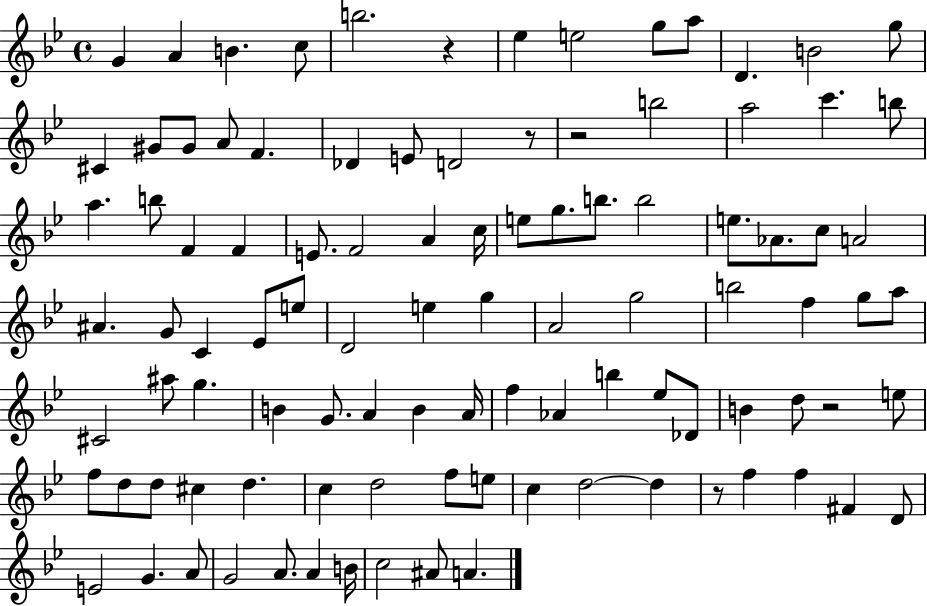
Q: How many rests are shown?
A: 5